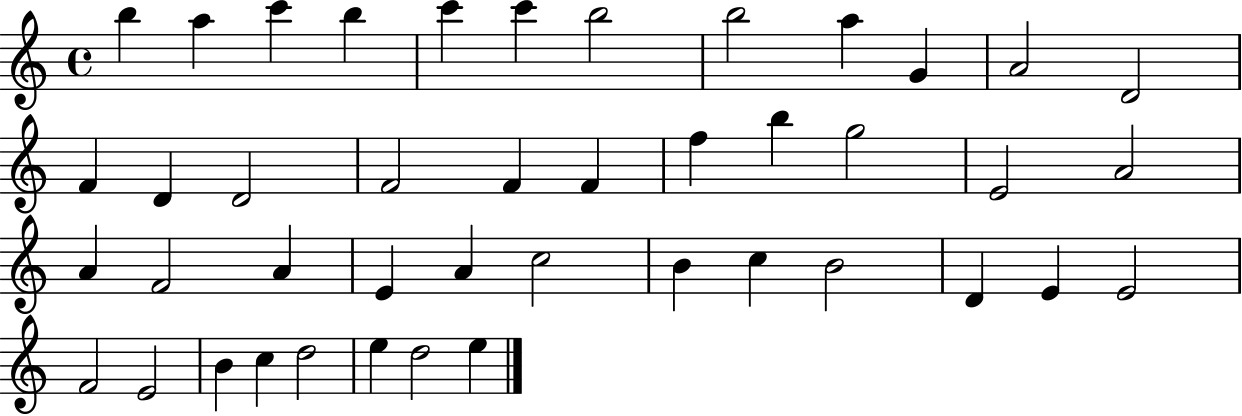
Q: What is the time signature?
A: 4/4